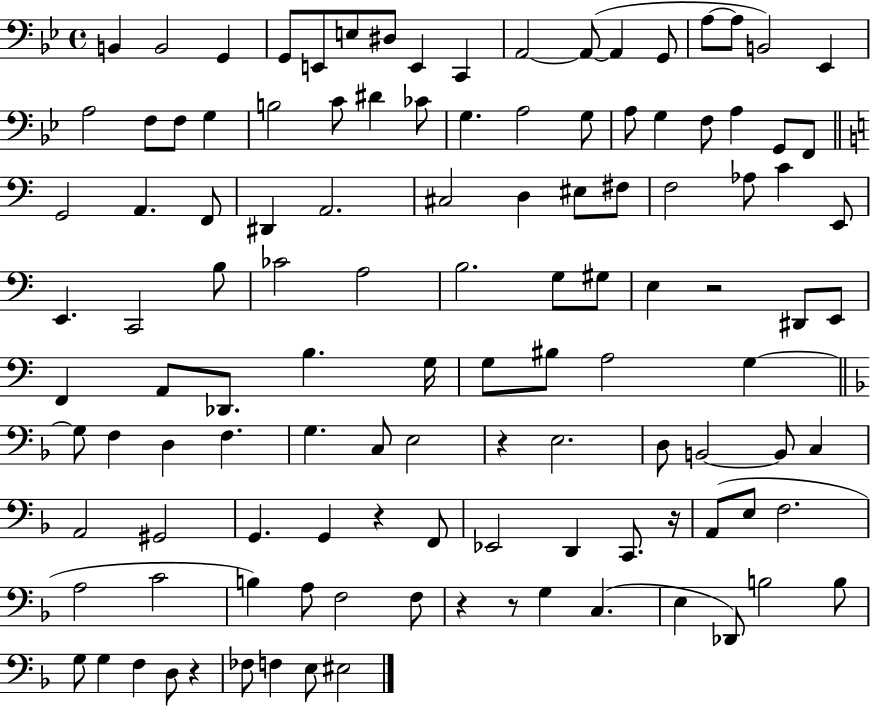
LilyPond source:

{
  \clef bass
  \time 4/4
  \defaultTimeSignature
  \key bes \major
  b,4 b,2 g,4 | g,8 e,8 e8 dis8 e,4 c,4 | a,2~ a,8~( a,4 g,8 | a8~ a8 b,2) ees,4 | \break a2 f8 f8 g4 | b2 c'8 dis'4 ces'8 | g4. a2 g8 | a8 g4 f8 a4 g,8 f,8 | \break \bar "||" \break \key a \minor g,2 a,4. f,8 | dis,4 a,2. | cis2 d4 eis8 fis8 | f2 aes8 c'4 e,8 | \break e,4. c,2 b8 | ces'2 a2 | b2. g8 gis8 | e4 r2 dis,8 e,8 | \break f,4 a,8 des,8. b4. g16 | g8 bis8 a2 g4~ | \bar "||" \break \key f \major g8 f4 d4 f4. | g4. c8 e2 | r4 e2. | d8 b,2~ b,8 c4 | \break a,2 gis,2 | g,4. g,4 r4 f,8 | ees,2 d,4 c,8. r16 | a,8( e8 f2. | \break a2 c'2 | b4) a8 f2 f8 | r4 r8 g4 c4.( | e4 des,8) b2 b8 | \break g8 g4 f4 d8 r4 | fes8 f4 e8 eis2 | \bar "|."
}